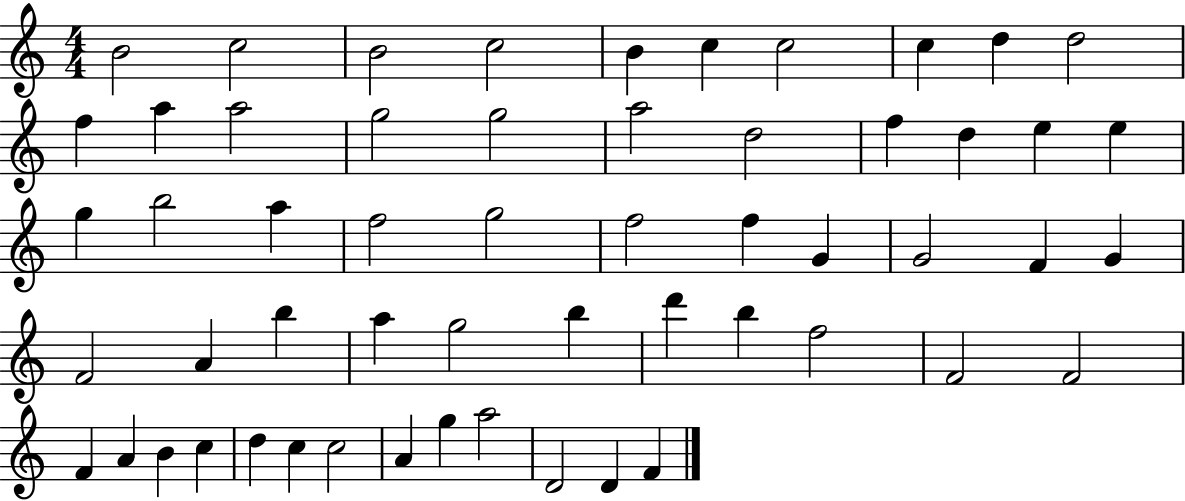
B4/h C5/h B4/h C5/h B4/q C5/q C5/h C5/q D5/q D5/h F5/q A5/q A5/h G5/h G5/h A5/h D5/h F5/q D5/q E5/q E5/q G5/q B5/h A5/q F5/h G5/h F5/h F5/q G4/q G4/h F4/q G4/q F4/h A4/q B5/q A5/q G5/h B5/q D6/q B5/q F5/h F4/h F4/h F4/q A4/q B4/q C5/q D5/q C5/q C5/h A4/q G5/q A5/h D4/h D4/q F4/q